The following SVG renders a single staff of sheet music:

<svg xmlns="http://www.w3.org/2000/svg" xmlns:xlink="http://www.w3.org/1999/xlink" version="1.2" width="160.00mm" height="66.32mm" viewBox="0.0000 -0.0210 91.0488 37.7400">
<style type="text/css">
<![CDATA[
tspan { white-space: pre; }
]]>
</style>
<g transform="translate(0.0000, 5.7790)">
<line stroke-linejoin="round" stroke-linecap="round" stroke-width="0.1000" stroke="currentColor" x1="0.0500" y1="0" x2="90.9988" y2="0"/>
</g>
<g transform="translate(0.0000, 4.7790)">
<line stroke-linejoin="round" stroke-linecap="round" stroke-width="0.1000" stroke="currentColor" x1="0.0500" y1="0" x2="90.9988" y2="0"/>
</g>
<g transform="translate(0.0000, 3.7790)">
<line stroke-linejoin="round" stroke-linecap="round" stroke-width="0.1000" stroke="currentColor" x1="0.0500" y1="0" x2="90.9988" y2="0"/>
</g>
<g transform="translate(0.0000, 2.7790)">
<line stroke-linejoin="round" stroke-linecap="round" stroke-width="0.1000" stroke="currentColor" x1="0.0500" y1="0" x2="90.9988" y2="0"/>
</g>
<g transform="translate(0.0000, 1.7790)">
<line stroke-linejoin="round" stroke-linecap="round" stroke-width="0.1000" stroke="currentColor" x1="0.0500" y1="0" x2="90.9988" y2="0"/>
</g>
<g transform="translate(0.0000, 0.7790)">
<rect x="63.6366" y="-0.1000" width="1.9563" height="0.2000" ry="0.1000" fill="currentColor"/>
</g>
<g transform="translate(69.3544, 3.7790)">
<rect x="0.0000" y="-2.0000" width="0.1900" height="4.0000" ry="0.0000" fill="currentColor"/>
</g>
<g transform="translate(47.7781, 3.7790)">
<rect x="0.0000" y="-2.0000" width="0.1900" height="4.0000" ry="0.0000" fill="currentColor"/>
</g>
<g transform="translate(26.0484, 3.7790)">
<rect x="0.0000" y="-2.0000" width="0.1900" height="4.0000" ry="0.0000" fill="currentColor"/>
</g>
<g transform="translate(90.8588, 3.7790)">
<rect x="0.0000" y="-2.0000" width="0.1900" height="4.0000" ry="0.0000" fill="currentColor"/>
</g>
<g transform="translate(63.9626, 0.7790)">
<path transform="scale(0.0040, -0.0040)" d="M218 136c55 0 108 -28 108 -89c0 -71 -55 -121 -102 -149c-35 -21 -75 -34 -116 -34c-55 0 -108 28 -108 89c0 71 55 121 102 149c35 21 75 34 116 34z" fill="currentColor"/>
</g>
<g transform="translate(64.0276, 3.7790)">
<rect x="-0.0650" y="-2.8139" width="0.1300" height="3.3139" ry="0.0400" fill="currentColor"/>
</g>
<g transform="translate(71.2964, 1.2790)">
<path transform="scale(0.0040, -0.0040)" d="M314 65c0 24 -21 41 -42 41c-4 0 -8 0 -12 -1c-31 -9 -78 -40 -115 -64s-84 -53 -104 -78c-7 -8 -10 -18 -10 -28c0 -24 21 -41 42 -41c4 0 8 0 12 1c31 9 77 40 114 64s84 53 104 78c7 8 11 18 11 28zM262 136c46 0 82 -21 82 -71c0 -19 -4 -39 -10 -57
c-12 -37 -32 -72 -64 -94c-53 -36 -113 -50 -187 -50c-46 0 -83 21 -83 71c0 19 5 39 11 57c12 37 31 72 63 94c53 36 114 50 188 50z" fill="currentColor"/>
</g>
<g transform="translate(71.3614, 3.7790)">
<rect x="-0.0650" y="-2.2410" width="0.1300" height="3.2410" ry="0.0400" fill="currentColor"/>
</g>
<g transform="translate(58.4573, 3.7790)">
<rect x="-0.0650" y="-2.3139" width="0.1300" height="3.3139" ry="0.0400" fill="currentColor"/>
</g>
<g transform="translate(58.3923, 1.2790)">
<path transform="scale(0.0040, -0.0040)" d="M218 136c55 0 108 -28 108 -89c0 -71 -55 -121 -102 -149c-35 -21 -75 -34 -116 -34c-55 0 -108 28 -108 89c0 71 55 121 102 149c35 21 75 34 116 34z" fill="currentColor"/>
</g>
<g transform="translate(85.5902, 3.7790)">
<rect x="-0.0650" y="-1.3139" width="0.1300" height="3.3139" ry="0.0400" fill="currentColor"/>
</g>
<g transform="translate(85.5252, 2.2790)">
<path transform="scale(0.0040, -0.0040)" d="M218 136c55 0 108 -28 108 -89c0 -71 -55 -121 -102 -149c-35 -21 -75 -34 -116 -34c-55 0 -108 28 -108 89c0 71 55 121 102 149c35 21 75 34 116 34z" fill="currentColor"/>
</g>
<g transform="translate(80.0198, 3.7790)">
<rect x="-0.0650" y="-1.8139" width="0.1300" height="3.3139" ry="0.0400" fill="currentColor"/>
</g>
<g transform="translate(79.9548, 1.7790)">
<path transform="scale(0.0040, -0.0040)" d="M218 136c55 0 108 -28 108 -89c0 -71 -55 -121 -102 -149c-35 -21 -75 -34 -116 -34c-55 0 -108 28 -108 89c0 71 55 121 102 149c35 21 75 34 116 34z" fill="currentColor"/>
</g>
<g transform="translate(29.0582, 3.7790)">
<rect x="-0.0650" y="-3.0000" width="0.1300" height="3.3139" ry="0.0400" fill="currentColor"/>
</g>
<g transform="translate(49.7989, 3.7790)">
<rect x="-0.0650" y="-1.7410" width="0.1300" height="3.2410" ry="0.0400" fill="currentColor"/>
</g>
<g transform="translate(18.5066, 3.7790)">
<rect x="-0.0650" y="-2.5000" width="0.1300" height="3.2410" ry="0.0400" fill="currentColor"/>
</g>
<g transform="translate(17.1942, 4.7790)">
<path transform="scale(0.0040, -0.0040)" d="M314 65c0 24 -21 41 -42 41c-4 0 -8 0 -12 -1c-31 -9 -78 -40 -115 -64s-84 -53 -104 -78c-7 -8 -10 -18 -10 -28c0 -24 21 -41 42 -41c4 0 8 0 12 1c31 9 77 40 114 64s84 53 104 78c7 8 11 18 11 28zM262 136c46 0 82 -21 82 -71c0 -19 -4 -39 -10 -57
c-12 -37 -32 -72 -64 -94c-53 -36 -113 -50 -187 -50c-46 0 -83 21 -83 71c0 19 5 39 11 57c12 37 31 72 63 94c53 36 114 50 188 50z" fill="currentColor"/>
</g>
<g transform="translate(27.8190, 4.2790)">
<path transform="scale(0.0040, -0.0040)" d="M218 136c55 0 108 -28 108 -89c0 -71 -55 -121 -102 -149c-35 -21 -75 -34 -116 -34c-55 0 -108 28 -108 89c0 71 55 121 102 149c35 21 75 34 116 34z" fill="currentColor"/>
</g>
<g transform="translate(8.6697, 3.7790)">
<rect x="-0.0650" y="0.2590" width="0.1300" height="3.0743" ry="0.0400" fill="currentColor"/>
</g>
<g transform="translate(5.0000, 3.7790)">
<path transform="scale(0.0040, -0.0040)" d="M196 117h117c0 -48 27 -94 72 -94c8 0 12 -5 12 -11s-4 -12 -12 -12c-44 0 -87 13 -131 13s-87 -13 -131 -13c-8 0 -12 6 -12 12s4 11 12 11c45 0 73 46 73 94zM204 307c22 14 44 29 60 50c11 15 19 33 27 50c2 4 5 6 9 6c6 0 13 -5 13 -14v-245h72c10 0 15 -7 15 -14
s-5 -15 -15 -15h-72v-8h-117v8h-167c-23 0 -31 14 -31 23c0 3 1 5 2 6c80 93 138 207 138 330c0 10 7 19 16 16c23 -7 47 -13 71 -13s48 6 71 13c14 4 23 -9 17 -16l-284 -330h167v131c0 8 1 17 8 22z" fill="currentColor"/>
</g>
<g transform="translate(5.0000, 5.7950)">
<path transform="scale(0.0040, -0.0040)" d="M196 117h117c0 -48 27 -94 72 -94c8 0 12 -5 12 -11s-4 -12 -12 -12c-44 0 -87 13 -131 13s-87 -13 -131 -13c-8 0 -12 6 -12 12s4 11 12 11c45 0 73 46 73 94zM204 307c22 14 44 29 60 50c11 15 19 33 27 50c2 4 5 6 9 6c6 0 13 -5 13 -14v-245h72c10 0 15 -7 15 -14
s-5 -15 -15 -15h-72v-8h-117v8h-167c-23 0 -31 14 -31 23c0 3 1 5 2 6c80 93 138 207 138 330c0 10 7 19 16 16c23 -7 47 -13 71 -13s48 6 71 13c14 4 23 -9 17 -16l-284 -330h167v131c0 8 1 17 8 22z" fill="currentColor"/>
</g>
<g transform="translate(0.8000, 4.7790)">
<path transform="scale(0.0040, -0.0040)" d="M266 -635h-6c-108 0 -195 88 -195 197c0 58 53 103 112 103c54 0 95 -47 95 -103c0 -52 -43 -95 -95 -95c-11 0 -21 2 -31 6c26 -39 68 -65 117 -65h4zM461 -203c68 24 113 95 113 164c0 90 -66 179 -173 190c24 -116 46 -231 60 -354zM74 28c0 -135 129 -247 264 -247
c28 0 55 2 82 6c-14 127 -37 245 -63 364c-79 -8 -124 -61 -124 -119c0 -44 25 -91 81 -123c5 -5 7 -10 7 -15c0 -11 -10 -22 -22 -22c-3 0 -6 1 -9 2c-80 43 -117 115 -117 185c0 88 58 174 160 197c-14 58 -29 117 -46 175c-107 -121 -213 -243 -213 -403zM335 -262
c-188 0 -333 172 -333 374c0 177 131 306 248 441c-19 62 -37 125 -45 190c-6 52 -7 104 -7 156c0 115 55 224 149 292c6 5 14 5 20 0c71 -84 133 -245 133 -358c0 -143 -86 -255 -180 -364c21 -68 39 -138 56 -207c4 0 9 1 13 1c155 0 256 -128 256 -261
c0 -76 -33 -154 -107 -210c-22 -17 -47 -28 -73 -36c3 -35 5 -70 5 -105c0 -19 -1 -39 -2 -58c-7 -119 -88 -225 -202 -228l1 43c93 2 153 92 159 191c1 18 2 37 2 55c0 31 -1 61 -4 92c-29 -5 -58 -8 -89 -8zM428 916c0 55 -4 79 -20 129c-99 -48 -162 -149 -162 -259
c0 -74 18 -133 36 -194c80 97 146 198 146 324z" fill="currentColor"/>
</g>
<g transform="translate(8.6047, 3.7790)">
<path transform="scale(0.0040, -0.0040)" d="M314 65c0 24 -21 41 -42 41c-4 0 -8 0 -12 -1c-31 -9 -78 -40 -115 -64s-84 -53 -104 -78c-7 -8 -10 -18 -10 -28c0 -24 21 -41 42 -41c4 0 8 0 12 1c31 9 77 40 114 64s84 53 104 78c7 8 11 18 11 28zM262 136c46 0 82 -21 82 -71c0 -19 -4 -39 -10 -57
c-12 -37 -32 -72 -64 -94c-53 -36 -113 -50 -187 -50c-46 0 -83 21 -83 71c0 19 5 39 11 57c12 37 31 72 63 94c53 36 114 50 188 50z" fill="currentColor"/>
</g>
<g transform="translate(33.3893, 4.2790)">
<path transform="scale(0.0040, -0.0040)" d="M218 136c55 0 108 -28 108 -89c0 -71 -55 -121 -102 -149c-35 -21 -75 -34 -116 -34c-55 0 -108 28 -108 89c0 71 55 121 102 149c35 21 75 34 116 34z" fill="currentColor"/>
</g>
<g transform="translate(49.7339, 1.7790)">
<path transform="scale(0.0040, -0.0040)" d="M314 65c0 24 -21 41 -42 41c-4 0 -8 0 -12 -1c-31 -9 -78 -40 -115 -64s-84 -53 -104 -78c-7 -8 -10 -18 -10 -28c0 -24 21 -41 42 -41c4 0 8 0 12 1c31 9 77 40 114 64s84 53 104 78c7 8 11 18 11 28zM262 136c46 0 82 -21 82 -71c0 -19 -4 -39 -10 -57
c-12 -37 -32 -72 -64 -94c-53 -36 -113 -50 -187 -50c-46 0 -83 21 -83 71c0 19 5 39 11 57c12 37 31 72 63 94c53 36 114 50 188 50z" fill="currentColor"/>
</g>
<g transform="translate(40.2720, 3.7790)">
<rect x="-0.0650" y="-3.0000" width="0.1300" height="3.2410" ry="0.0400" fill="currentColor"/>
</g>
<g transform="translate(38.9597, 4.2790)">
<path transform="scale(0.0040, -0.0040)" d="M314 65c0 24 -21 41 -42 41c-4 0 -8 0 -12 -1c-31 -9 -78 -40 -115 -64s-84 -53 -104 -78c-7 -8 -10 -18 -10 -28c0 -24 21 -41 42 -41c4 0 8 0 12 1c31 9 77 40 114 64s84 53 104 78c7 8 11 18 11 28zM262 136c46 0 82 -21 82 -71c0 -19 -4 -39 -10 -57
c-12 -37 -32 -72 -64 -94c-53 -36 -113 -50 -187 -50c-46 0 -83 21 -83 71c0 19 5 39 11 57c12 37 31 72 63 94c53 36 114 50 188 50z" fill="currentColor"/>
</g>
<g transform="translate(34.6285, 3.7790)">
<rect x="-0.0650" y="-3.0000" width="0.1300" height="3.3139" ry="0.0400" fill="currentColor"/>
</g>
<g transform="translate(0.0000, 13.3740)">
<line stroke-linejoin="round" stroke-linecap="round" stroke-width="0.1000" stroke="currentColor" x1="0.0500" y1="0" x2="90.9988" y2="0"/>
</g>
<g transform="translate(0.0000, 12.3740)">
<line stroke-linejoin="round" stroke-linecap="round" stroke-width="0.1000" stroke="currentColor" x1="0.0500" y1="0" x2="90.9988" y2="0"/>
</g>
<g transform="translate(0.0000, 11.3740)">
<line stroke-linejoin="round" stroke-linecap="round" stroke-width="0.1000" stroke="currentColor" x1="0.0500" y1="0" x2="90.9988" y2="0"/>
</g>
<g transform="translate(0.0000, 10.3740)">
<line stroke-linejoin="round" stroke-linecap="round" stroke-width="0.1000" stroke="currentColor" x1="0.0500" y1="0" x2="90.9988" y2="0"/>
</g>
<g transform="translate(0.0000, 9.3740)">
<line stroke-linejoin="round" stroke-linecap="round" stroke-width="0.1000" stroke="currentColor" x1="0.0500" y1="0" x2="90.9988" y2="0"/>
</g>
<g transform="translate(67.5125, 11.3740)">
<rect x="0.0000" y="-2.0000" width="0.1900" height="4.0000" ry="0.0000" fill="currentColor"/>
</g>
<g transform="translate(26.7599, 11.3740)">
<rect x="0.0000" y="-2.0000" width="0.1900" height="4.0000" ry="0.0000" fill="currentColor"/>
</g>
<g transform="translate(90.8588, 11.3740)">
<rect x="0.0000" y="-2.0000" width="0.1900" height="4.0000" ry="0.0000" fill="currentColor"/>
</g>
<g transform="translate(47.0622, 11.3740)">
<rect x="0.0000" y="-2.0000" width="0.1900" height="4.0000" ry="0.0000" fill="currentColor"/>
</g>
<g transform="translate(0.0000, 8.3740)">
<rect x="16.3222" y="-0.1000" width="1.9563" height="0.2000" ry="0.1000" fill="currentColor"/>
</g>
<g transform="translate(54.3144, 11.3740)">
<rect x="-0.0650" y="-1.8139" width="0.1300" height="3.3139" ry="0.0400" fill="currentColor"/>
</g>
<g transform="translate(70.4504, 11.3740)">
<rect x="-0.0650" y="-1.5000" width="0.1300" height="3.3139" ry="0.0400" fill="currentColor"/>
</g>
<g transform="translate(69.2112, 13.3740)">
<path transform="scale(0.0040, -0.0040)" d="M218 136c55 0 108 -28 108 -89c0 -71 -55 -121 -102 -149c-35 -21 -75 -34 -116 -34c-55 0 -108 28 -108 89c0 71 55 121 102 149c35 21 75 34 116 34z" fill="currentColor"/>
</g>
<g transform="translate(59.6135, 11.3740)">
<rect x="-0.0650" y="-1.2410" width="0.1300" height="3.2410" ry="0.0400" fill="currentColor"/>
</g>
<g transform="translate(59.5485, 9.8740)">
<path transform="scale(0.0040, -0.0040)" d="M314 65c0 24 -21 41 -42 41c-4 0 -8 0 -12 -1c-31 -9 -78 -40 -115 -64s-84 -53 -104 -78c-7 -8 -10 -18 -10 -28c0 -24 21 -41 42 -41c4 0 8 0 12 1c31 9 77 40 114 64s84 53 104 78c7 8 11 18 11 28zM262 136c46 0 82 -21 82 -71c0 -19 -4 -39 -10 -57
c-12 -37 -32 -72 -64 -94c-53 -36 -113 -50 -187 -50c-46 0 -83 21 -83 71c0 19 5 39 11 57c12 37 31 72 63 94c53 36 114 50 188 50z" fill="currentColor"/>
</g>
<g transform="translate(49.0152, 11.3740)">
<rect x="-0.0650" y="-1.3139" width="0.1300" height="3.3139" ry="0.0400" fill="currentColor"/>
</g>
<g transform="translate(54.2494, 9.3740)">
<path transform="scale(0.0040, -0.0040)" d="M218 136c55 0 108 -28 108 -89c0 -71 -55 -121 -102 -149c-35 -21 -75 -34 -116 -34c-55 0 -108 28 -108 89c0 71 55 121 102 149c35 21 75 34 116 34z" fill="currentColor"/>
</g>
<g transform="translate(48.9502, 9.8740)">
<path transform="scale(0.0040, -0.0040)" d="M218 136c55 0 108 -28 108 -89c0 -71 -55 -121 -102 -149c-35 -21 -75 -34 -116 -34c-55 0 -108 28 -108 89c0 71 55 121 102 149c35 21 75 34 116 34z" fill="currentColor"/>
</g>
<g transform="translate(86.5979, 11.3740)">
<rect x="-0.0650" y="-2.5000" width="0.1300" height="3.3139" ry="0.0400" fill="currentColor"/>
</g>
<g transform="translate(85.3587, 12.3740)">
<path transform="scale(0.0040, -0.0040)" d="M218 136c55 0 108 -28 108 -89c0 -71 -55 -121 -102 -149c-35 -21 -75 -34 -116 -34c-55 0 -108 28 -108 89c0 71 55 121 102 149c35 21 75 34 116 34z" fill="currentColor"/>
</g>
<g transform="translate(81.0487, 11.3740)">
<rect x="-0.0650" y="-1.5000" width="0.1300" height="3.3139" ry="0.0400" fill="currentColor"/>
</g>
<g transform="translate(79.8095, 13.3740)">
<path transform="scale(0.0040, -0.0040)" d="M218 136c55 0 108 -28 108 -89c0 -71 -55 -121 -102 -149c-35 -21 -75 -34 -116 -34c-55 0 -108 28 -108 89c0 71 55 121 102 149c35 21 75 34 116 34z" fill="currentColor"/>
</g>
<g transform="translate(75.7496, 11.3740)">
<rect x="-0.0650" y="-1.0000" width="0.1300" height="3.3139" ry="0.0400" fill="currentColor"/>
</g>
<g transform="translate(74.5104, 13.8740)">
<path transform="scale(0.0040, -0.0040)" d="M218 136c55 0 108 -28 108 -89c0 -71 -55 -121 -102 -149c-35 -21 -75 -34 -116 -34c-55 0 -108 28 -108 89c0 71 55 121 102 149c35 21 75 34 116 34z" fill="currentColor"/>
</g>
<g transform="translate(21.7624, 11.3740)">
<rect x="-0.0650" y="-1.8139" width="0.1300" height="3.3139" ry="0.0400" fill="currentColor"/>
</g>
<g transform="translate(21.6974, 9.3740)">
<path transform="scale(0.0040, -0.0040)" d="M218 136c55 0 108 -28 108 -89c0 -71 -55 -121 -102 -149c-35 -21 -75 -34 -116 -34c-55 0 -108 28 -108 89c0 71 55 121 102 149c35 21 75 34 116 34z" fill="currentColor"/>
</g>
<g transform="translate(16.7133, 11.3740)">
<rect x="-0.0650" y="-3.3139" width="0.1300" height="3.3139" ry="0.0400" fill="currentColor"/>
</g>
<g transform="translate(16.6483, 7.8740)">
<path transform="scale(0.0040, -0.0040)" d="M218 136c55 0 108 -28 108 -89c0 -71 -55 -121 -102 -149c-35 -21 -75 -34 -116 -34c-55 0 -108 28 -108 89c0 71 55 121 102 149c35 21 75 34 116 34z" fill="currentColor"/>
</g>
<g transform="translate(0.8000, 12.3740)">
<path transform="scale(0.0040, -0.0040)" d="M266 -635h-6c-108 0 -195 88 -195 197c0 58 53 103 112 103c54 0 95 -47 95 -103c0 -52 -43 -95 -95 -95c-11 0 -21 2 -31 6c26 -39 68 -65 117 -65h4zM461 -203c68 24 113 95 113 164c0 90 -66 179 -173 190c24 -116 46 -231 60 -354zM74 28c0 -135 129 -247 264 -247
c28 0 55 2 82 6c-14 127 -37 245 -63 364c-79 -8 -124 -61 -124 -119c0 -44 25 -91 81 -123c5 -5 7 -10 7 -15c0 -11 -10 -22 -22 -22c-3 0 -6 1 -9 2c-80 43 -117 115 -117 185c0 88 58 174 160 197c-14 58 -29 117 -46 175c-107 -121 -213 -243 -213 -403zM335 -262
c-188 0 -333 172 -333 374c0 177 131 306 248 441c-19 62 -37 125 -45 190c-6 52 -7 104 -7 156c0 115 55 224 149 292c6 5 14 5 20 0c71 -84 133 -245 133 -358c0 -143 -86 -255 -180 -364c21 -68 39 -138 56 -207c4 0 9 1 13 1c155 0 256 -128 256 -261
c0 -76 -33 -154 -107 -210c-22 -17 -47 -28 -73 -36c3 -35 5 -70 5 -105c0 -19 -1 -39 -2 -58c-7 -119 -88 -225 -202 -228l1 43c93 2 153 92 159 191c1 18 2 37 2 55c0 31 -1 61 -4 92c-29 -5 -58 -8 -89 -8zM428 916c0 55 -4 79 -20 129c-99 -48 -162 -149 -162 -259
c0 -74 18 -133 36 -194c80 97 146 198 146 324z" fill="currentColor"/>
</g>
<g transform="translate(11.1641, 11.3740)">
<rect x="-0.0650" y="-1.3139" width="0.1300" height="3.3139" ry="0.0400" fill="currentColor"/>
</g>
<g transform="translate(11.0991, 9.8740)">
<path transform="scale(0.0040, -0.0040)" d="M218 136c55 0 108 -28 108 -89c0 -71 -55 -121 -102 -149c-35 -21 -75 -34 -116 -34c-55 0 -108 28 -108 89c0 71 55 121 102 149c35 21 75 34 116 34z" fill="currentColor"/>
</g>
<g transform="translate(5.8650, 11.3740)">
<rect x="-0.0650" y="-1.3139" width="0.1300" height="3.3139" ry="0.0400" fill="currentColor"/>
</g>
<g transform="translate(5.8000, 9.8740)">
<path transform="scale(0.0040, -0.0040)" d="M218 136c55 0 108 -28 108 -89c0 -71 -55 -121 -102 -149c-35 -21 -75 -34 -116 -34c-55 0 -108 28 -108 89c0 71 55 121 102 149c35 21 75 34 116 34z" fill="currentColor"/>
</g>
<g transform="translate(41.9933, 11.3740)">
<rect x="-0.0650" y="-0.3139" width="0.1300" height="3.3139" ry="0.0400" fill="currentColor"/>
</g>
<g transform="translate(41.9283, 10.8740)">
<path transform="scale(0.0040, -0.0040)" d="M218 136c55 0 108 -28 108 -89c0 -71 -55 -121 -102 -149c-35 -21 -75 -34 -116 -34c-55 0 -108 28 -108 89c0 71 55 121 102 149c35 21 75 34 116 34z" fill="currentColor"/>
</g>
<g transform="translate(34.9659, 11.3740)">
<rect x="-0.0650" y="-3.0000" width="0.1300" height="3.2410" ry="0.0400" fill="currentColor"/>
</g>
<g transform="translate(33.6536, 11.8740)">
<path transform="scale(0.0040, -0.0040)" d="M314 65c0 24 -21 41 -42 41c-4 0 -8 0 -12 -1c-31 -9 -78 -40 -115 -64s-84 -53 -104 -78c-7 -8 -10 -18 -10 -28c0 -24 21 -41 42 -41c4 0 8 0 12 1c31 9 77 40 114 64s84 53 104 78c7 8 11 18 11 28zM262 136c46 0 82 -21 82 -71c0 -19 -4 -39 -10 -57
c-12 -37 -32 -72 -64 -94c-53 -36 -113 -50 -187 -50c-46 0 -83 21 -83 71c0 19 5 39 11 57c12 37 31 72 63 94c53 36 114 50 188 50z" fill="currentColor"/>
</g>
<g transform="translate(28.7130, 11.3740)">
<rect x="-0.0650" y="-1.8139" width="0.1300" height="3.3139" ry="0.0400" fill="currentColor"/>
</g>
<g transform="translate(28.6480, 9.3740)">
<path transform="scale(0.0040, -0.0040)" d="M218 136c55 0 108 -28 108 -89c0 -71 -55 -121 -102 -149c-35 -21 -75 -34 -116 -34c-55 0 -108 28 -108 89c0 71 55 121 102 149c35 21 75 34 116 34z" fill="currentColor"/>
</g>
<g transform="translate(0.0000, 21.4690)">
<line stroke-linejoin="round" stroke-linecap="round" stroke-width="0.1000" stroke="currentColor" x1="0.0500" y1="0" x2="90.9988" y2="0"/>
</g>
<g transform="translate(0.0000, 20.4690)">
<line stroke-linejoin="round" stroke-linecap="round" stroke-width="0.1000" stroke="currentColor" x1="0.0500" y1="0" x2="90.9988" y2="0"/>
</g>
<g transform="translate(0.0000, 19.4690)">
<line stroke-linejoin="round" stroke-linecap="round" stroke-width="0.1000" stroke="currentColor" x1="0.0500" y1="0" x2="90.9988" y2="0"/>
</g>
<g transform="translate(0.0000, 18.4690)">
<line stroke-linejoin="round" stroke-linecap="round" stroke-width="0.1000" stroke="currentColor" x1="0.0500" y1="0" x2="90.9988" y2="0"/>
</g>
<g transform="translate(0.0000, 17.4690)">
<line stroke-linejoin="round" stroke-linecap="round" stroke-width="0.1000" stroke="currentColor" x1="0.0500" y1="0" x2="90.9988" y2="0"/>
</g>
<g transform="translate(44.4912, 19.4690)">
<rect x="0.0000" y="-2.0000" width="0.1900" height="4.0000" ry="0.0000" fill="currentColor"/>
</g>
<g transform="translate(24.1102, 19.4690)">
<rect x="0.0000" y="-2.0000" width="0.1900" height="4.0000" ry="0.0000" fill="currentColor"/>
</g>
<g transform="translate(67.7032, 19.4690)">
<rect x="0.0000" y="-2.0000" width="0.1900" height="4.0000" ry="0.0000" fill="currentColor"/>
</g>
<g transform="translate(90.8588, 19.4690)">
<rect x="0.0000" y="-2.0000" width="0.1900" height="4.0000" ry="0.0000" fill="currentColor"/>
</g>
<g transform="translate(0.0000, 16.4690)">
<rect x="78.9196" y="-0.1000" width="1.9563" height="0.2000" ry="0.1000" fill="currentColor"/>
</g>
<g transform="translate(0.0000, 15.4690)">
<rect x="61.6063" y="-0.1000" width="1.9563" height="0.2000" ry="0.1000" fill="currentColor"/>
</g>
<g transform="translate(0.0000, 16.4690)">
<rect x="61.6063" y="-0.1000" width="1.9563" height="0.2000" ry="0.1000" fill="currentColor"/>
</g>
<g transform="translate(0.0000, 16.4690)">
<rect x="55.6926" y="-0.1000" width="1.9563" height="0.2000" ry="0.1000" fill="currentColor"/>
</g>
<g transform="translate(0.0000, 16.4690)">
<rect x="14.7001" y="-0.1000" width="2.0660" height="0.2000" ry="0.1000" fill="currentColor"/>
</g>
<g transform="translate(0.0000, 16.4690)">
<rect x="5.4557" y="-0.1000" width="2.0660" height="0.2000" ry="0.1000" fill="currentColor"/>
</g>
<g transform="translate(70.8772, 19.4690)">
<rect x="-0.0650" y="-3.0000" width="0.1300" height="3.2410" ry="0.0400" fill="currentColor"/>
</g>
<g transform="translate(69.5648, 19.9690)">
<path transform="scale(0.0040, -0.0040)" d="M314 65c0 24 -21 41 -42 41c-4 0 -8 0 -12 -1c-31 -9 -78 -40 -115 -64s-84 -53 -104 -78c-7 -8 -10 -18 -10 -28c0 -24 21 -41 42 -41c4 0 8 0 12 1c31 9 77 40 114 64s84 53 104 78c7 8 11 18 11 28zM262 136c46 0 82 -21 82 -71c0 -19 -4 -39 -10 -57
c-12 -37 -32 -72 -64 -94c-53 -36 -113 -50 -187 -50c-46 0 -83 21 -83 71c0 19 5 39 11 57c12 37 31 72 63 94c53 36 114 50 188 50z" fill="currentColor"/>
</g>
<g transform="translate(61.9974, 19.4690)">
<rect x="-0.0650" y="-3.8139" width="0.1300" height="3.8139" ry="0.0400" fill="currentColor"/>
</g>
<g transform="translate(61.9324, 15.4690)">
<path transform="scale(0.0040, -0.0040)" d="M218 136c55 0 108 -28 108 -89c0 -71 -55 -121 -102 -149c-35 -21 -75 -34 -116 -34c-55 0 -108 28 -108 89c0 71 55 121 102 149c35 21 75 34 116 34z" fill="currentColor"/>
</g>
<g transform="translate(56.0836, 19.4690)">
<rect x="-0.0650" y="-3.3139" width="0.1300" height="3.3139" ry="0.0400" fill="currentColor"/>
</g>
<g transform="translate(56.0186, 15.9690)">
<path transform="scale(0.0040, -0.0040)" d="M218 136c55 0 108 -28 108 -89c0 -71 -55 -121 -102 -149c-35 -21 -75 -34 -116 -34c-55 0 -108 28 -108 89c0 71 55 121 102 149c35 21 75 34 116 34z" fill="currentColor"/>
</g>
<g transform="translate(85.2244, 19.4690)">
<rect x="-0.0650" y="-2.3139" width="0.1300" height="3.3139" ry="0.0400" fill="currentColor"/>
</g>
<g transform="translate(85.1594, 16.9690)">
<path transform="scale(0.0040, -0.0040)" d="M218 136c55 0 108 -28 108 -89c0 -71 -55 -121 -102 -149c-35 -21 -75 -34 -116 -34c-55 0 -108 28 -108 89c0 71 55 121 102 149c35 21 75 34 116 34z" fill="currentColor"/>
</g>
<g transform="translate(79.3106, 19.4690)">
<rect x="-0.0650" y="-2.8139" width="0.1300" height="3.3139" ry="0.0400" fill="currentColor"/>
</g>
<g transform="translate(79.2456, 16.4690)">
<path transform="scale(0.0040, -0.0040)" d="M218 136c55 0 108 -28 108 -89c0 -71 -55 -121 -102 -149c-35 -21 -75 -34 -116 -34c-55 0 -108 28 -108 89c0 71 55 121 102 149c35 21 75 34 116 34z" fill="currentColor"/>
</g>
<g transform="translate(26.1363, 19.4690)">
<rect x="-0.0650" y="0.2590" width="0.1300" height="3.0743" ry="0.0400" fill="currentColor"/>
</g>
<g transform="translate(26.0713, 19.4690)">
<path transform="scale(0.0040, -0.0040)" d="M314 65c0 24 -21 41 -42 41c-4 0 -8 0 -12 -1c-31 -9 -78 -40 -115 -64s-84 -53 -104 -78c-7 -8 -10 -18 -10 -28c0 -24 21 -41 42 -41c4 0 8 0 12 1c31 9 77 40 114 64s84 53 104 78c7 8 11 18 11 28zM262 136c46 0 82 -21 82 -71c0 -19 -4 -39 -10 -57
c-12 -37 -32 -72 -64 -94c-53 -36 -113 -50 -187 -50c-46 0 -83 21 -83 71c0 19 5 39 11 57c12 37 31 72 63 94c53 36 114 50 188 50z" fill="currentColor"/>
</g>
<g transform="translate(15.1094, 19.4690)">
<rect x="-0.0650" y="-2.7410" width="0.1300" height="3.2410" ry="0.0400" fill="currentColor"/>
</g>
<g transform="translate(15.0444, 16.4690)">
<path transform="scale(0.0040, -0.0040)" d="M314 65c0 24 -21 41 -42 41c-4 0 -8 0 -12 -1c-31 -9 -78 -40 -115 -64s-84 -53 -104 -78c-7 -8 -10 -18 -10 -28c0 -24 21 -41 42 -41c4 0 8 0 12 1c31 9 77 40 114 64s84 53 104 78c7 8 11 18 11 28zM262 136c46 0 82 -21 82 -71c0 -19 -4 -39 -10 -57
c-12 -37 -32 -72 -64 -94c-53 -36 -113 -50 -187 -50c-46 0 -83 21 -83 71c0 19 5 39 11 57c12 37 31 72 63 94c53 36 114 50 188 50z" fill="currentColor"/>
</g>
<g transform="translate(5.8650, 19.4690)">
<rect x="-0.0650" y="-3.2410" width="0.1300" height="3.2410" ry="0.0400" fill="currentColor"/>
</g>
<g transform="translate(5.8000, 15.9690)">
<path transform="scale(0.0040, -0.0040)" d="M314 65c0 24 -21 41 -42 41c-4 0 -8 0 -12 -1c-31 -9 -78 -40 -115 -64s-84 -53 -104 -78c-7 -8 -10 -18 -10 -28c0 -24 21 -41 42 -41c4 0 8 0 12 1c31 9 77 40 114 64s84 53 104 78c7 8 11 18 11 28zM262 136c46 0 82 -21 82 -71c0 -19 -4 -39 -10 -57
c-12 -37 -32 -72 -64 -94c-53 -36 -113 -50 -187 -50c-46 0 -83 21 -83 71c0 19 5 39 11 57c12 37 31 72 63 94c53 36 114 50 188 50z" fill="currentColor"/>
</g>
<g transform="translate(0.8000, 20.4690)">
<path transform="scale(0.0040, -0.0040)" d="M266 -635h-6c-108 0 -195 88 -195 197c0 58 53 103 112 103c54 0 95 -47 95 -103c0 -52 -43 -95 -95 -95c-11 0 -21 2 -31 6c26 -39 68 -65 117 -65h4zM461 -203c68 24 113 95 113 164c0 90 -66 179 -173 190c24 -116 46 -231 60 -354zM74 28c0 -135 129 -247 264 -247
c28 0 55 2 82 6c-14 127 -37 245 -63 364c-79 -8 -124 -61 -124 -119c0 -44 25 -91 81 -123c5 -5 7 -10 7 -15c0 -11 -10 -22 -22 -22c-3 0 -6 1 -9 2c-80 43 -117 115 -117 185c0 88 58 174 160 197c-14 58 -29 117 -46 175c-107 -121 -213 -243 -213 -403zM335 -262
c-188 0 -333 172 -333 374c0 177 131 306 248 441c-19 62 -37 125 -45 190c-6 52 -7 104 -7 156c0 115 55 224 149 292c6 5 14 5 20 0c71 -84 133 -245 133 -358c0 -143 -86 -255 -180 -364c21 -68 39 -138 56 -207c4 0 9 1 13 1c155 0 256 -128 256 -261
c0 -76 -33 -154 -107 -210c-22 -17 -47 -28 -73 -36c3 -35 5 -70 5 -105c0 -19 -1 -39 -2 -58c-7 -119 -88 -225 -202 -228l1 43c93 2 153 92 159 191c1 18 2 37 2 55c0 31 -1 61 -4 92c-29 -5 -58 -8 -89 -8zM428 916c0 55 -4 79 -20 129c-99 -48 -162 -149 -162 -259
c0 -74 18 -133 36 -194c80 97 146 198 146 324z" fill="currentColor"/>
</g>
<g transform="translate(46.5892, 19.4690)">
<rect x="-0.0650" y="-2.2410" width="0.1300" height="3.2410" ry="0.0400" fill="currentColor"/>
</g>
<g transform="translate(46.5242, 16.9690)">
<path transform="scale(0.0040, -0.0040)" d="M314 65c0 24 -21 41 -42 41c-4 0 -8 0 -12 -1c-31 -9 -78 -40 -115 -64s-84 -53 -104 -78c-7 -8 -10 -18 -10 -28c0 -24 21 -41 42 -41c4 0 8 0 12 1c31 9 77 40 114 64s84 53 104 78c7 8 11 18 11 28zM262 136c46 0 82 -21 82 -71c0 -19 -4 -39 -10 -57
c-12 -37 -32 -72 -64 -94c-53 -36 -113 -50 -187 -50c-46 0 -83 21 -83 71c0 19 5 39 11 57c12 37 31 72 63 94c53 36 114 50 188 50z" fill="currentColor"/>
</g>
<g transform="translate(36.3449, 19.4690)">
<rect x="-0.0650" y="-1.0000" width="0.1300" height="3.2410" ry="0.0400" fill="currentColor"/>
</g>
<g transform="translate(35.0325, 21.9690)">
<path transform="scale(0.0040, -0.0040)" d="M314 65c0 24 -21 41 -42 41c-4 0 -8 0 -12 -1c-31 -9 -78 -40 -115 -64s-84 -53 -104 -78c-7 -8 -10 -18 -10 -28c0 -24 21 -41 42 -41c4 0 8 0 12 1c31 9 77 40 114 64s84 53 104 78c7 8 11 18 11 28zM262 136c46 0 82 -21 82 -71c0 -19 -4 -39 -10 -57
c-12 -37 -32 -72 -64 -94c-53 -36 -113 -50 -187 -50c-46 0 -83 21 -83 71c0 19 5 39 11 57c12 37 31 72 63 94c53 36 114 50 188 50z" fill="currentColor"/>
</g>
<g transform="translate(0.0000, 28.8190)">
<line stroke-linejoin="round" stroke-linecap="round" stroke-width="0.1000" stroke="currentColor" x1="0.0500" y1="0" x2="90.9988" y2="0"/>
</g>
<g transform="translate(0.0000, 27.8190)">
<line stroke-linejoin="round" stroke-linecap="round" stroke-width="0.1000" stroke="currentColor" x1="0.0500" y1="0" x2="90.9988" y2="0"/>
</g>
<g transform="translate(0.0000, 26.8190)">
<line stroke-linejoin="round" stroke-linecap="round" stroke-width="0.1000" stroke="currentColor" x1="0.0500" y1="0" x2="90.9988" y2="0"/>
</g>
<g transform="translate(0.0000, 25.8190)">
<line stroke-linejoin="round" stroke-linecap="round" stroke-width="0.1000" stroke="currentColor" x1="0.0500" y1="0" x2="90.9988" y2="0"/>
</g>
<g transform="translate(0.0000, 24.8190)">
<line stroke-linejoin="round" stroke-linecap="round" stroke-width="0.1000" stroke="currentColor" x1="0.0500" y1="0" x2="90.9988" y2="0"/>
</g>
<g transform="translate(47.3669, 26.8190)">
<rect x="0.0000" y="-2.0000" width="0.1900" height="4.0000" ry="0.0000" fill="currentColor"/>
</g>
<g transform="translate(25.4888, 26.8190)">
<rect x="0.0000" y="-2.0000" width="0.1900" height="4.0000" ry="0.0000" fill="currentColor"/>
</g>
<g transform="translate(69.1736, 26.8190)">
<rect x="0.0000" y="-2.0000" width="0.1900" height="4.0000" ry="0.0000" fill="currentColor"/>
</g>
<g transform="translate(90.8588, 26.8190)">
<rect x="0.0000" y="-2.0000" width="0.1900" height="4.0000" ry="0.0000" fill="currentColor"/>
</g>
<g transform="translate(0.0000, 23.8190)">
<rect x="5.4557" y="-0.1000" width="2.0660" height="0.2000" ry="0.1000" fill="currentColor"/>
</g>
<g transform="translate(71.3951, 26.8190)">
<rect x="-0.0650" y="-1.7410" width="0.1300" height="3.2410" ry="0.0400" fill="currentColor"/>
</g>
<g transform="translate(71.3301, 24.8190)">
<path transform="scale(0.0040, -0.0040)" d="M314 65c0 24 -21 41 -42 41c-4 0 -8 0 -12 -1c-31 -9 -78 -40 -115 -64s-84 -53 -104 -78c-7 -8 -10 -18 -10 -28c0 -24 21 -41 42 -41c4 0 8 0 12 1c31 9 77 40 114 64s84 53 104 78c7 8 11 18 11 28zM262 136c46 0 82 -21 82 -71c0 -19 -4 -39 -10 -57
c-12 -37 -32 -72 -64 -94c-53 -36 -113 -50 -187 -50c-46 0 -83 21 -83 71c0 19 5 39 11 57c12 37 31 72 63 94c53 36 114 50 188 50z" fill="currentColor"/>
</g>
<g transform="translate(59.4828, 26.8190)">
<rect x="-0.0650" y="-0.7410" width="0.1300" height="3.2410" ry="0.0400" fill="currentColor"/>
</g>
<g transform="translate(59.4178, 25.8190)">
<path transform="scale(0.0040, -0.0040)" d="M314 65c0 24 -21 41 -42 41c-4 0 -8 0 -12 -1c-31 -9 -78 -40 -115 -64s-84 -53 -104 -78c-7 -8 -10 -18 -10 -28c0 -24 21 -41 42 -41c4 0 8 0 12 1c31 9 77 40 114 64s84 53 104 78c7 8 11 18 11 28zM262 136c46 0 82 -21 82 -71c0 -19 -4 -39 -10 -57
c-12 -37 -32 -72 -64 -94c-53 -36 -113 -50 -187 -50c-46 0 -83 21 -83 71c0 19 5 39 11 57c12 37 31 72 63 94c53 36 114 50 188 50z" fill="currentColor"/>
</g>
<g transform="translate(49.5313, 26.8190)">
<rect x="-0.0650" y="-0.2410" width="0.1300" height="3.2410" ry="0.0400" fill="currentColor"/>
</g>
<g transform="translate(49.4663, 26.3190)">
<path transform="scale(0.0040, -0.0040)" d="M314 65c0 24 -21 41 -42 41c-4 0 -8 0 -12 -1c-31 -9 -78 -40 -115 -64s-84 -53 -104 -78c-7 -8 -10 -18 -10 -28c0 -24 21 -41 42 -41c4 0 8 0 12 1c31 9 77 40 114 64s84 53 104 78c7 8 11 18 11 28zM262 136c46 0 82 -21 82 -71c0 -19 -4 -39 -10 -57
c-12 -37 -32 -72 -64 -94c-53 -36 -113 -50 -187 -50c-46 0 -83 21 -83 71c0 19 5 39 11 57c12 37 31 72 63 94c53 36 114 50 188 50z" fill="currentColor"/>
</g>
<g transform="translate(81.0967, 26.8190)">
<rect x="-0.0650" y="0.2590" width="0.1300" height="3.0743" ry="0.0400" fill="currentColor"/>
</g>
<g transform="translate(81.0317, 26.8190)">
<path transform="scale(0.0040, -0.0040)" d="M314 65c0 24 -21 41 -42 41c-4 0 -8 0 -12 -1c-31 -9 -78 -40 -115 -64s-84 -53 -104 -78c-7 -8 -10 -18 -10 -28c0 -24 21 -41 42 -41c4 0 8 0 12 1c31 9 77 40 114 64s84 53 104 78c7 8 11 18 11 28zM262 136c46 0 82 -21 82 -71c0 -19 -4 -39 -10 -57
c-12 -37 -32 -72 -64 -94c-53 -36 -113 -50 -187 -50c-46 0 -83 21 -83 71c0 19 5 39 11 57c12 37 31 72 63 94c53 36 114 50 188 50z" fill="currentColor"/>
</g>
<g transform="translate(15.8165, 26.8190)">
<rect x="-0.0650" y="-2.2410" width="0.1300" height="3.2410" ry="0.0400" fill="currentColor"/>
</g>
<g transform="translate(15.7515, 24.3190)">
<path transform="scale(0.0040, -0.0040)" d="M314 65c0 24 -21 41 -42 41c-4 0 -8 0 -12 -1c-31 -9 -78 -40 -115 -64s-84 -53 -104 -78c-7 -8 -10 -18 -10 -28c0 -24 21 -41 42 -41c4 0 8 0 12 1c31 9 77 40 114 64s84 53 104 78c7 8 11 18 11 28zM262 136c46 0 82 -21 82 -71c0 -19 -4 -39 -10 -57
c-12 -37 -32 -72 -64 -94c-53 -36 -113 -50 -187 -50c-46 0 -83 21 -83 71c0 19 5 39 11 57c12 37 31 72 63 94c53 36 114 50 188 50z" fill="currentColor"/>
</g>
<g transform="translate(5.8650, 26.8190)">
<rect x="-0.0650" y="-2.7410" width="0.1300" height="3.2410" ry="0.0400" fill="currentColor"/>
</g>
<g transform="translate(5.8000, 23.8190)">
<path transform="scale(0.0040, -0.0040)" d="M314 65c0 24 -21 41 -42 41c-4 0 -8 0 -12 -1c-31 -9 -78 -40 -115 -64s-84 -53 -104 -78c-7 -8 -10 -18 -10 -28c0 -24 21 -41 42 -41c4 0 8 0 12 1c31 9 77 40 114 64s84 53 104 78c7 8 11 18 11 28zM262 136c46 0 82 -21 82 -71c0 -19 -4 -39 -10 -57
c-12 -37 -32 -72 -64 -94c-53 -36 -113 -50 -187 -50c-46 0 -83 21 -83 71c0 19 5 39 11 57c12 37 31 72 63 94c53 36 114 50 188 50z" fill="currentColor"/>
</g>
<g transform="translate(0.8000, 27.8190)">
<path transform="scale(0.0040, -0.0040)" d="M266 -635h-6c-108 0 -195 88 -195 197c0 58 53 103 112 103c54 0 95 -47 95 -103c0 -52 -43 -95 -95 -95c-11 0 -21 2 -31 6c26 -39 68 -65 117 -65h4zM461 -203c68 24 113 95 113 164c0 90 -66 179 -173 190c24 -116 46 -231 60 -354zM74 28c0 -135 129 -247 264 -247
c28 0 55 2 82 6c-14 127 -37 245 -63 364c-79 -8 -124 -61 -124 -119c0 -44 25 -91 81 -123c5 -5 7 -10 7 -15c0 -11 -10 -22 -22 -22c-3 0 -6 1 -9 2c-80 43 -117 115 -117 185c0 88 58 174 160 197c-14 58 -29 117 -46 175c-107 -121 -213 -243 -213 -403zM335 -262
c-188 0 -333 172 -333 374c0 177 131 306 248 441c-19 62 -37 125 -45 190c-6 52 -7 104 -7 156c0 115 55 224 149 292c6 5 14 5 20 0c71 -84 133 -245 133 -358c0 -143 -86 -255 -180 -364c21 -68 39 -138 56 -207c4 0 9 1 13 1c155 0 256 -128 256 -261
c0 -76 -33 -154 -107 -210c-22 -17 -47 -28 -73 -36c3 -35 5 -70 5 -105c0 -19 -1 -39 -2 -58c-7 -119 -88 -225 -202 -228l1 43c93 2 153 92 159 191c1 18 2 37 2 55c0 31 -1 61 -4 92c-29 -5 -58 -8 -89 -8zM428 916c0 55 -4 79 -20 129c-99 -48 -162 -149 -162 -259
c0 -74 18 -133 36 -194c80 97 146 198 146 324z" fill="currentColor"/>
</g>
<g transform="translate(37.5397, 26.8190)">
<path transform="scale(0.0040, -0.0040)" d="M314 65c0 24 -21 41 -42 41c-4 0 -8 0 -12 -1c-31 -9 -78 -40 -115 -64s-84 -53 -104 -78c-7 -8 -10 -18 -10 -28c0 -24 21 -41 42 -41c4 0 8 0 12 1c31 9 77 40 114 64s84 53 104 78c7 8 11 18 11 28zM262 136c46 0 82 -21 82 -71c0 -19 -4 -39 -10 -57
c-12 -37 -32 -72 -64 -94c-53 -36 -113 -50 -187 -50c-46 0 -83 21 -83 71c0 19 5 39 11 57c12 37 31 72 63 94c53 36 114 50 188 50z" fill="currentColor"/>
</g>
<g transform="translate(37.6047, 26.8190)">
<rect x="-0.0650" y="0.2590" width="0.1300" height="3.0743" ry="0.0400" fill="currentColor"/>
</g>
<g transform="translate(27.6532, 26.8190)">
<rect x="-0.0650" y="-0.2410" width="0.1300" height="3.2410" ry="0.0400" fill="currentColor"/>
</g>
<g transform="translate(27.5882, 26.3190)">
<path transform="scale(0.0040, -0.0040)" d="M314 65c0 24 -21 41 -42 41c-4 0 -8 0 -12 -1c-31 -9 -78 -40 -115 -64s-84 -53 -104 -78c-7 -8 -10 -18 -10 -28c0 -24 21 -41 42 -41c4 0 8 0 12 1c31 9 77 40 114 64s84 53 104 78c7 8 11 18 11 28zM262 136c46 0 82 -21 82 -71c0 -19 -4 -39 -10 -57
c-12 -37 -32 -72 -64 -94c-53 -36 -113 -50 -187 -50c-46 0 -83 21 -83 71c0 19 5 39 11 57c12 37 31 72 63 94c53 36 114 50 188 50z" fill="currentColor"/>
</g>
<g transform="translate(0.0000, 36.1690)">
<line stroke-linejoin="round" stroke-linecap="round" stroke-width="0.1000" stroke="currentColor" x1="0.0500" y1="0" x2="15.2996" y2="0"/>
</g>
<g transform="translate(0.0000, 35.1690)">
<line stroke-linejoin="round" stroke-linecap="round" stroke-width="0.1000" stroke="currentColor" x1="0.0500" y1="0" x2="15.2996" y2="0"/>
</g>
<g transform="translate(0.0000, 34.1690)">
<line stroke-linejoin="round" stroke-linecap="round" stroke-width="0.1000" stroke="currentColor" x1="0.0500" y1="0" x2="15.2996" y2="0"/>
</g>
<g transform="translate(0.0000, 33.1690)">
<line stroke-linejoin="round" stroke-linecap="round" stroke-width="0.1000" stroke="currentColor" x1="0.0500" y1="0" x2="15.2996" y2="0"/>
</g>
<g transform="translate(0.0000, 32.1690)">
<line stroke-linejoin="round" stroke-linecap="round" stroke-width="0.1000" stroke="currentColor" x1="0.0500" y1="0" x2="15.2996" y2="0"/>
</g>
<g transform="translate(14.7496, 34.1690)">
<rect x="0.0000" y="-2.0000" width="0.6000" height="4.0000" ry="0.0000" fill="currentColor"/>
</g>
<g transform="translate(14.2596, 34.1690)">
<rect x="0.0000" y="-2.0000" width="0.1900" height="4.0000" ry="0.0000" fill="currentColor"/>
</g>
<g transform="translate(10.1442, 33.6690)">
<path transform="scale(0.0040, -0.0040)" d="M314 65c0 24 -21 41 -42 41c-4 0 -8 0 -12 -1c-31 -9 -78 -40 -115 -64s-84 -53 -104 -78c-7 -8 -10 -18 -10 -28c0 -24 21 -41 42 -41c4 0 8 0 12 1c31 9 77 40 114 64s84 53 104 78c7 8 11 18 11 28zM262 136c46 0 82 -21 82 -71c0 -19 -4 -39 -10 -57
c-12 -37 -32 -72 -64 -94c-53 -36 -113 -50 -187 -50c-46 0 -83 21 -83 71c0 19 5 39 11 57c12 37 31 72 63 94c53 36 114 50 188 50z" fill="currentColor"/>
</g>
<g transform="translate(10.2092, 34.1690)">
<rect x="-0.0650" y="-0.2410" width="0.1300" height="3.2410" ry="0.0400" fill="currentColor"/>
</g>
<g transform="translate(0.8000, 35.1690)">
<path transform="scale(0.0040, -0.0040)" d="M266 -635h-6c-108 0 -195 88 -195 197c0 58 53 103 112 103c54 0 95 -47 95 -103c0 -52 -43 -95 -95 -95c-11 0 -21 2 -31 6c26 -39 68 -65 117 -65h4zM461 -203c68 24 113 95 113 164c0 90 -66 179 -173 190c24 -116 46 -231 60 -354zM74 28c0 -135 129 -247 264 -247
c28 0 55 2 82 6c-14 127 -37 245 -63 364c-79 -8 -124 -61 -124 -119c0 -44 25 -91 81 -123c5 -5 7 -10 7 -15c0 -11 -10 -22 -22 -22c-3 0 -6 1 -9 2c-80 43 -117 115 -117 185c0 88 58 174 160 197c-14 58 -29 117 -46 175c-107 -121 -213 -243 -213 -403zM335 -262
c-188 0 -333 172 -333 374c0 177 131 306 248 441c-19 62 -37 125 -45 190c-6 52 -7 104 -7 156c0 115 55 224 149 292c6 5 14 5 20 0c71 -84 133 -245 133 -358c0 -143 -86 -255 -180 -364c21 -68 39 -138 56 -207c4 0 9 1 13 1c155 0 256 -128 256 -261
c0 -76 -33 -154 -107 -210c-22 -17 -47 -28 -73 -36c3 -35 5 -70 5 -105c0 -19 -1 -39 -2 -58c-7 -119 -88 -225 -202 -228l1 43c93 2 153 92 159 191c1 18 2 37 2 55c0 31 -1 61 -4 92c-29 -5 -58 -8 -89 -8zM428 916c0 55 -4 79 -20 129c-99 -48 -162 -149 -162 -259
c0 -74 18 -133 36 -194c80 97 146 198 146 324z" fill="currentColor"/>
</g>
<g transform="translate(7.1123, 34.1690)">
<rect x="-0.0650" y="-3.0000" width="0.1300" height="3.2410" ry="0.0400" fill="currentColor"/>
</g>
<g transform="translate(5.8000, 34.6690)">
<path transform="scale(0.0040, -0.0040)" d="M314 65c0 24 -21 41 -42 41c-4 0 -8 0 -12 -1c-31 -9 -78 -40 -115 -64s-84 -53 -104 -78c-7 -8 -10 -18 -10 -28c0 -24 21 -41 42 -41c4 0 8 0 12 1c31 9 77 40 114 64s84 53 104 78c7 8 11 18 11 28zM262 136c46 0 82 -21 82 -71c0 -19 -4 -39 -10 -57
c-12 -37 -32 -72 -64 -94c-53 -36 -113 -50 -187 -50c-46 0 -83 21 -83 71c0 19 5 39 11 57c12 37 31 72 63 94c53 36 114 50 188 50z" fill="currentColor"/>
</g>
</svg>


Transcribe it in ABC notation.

X:1
T:
M:4/4
L:1/8
K:C
B4 G4 | A2 A2 A4 | f4 g2 a2 | g4 f2 e2 |
e2 e2 b2 f2 | f2 A4 c2 | e2 f2 e4 | E2 D2 E2 G2 |
b4 a4 | B4 D4 | g4 b2 c'2 | A4 a2 g2 |
a4 g4 | c4 B4 | c4 d4 | f4 B4 |
A4 c4 |]